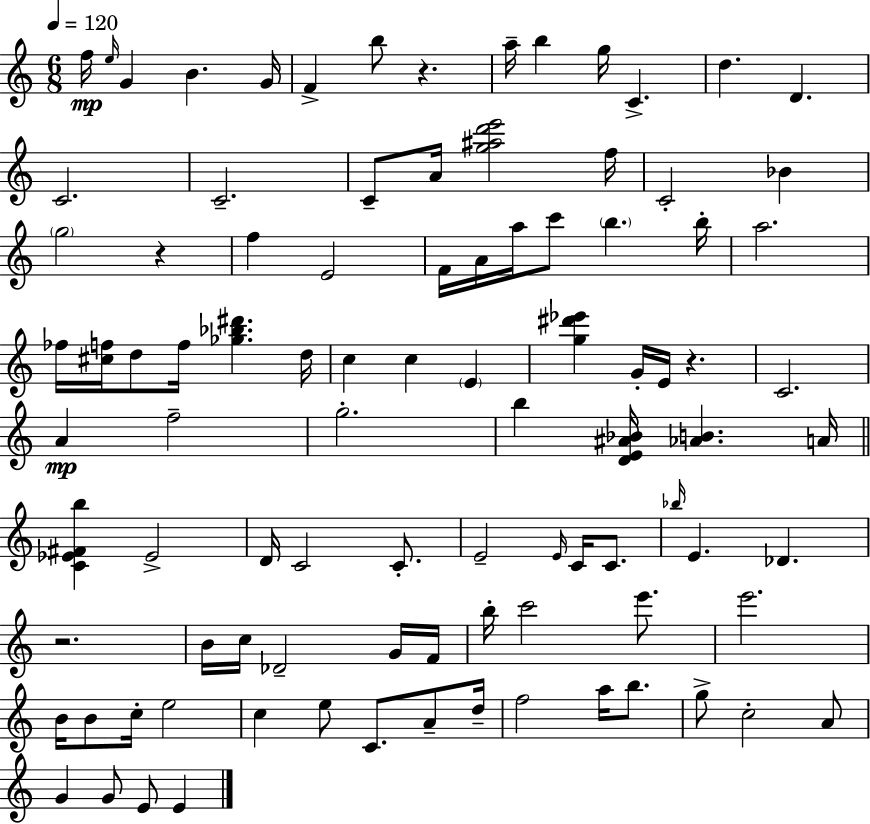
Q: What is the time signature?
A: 6/8